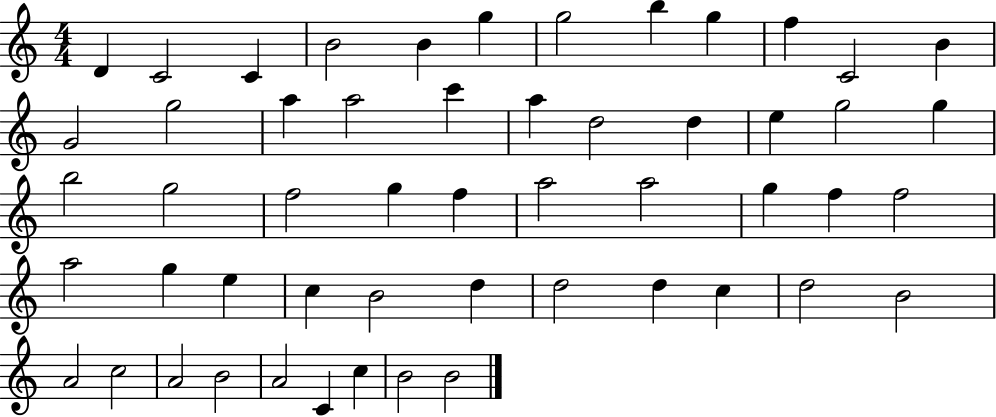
D4/q C4/h C4/q B4/h B4/q G5/q G5/h B5/q G5/q F5/q C4/h B4/q G4/h G5/h A5/q A5/h C6/q A5/q D5/h D5/q E5/q G5/h G5/q B5/h G5/h F5/h G5/q F5/q A5/h A5/h G5/q F5/q F5/h A5/h G5/q E5/q C5/q B4/h D5/q D5/h D5/q C5/q D5/h B4/h A4/h C5/h A4/h B4/h A4/h C4/q C5/q B4/h B4/h